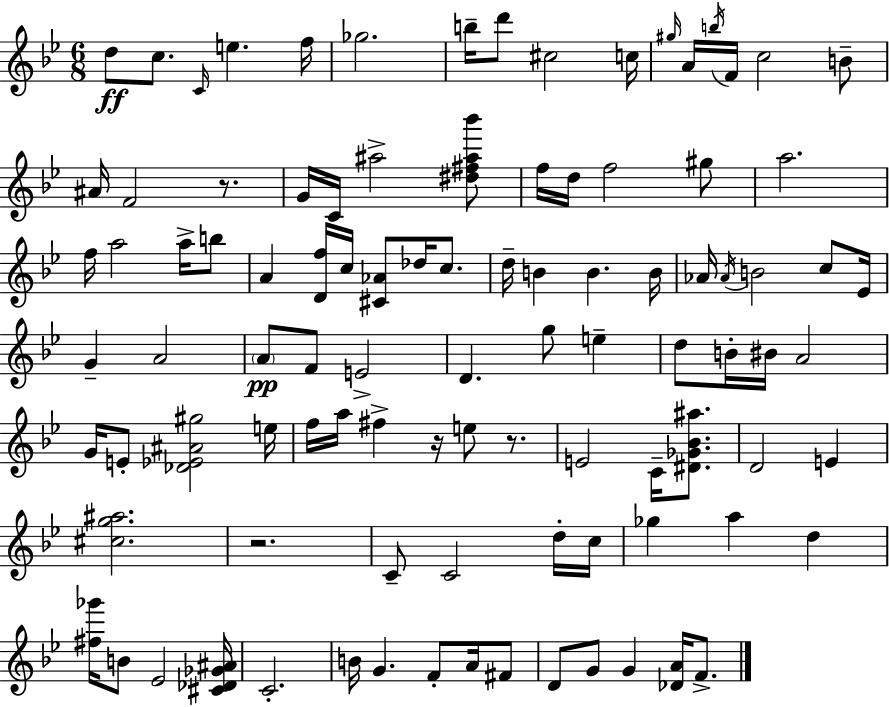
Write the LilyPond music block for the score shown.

{
  \clef treble
  \numericTimeSignature
  \time 6/8
  \key g \minor
  d''8\ff c''8. \grace { c'16 } e''4. f''16 | ges''2. | b''16-- d'''8 cis''2 c''16 | \grace { gis''16 } a'16 \acciaccatura { b''16 } f'16 c''2 b'8-- | \break ais'16 f'2 r8. | g'16 c'16 ais''2-> <dis'' fis'' ais'' bes'''>8 | f''16 d''16 f''2 gis''8 | a''2. | \break f''16 a''2 a''16-> b''8 | a'4 <d' f''>16 c''16 <cis' aes'>8 des''16 c''8. | d''16-- b'4 b'4. b'16 | aes'16 \acciaccatura { aes'16 } b'2 c''8 ees'16 | \break g'4-- a'2 | \parenthesize a'8\pp f'8 e'2-> | d'4. g''8 e''4-- | d''8 b'16-. bis'16 a'2 | \break g'16 e'8-. <des' ees' ais' gis''>2 e''16 | f''16 a''16 fis''4-> r16 e''8 r8. | e'2 c'16-- <dis' ges' bes' ais''>8. | d'2 e'4 | \break <cis'' g'' ais''>2. | r2. | c'8-- c'2 d''16-. c''16 | ges''4 a''4 d''4 | \break <fis'' ges'''>16 b'8 ees'2 <cis' des' ges' ais'>16 | c'2.-. | b'16 g'4. f'8-. a'16 fis'8 | d'8 g'8 g'4 <des' a'>16 f'8.-> | \break \bar "|."
}